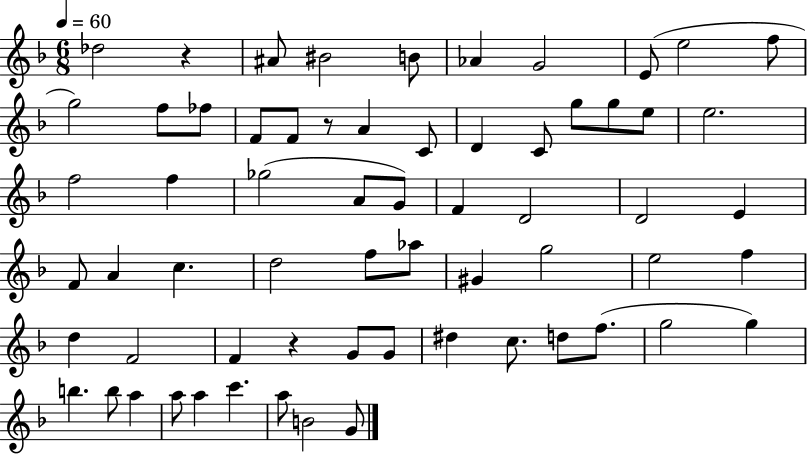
Db5/h R/q A#4/e B#4/h B4/e Ab4/q G4/h E4/e E5/h F5/e G5/h F5/e Fb5/e F4/e F4/e R/e A4/q C4/e D4/q C4/e G5/e G5/e E5/e E5/h. F5/h F5/q Gb5/h A4/e G4/e F4/q D4/h D4/h E4/q F4/e A4/q C5/q. D5/h F5/e Ab5/e G#4/q G5/h E5/h F5/q D5/q F4/h F4/q R/q G4/e G4/e D#5/q C5/e. D5/e F5/e. G5/h G5/q B5/q. B5/e A5/q A5/e A5/q C6/q. A5/e B4/h G4/e